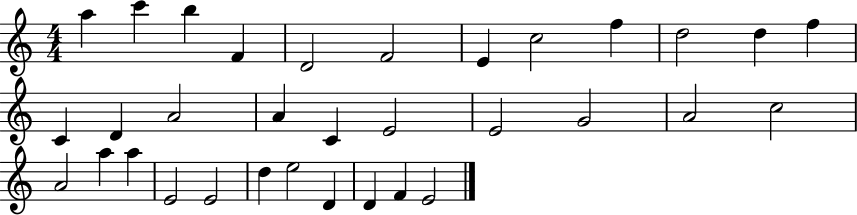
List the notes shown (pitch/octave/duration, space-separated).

A5/q C6/q B5/q F4/q D4/h F4/h E4/q C5/h F5/q D5/h D5/q F5/q C4/q D4/q A4/h A4/q C4/q E4/h E4/h G4/h A4/h C5/h A4/h A5/q A5/q E4/h E4/h D5/q E5/h D4/q D4/q F4/q E4/h